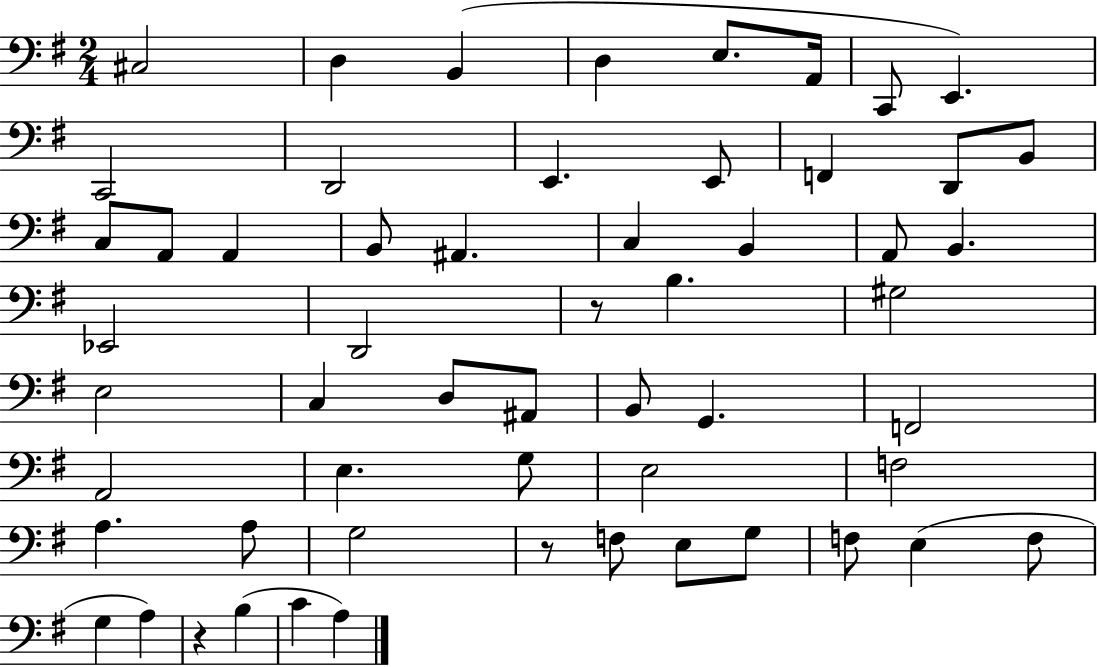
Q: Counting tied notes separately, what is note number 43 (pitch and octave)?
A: G3